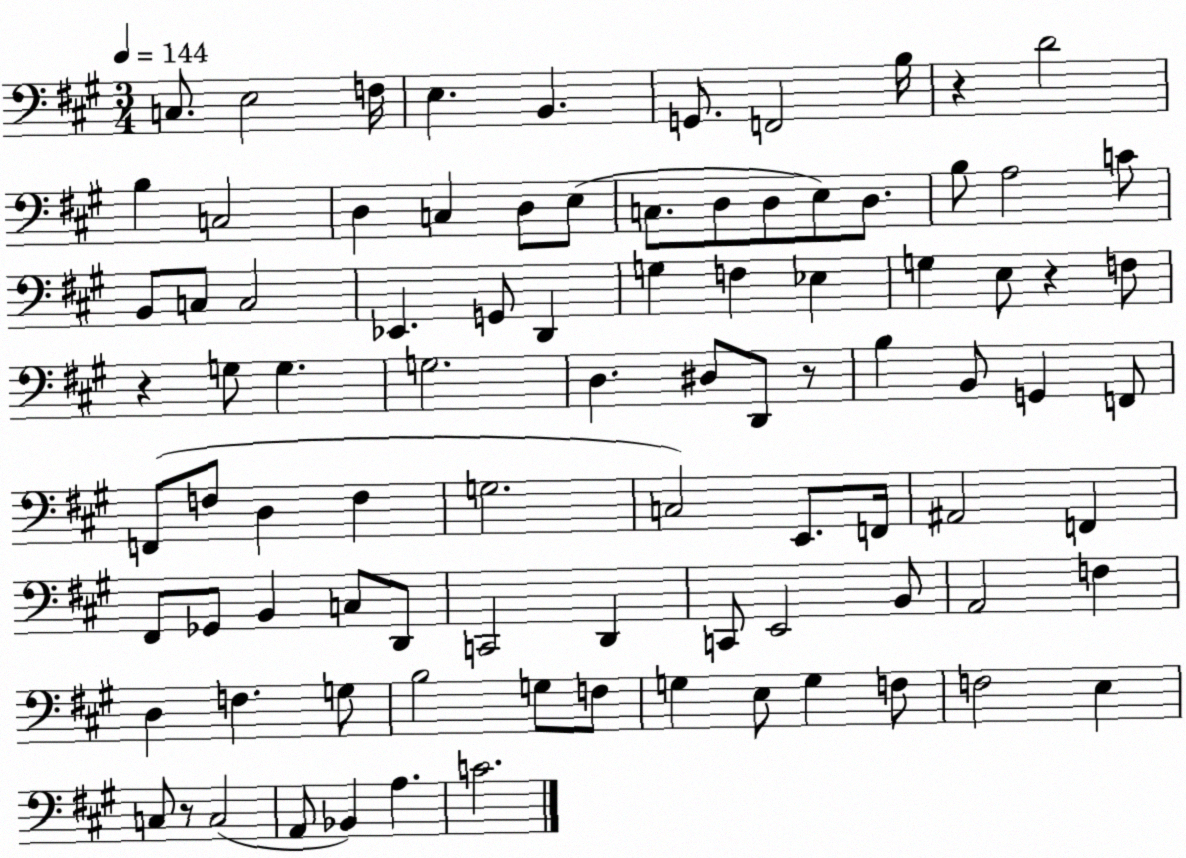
X:1
T:
M:3/4
L:1/8
Q:1/4=144
K:A clef=bass
=C,3/2 E,4 =F,/2 | E,3 B,,3 | =G,,3/2 =F,,4 B,/2 | z2 D4 |
B,2 =C,4 | D,2 =C,2 D, (E, | =C,3/2 D, D, E,) D,3/2 | B, A,4 =C |
B,, =C, =C,4 | _E,,3 =G,, D,,2 | =G,2 =F,2 _E,2 | =G,2 E, z2 =F, |
z2 =G, =G,3 | =G,6 | D,3 ^D, =D,, z | B,2 B,, =G,,2 =F,, |
(=F,, =F, D,2 =F,2 | =G,6 | =C,4) E,,3/2 =F,,/2 | ^A,,4 =F,,2 |
F,, _G,, B,,2 =C, D,, | =C,,4 D,,2 | =C,, E,,4 B,, | A,,4 =F,2 |
D,2 =F,3 =G, | B,4 =G, =F, | =G,2 E, =G,2 =F, | =F,4 E,2 |
=C, z (=C,4 | A,, _B,,2) A,3 | =C6 |]